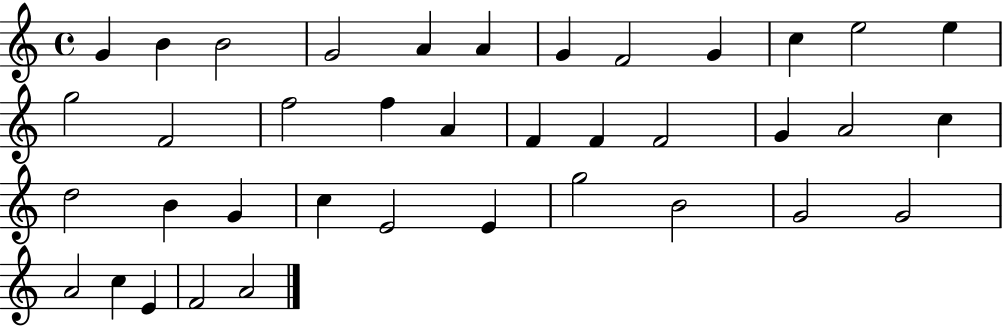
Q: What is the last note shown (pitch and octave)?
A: A4